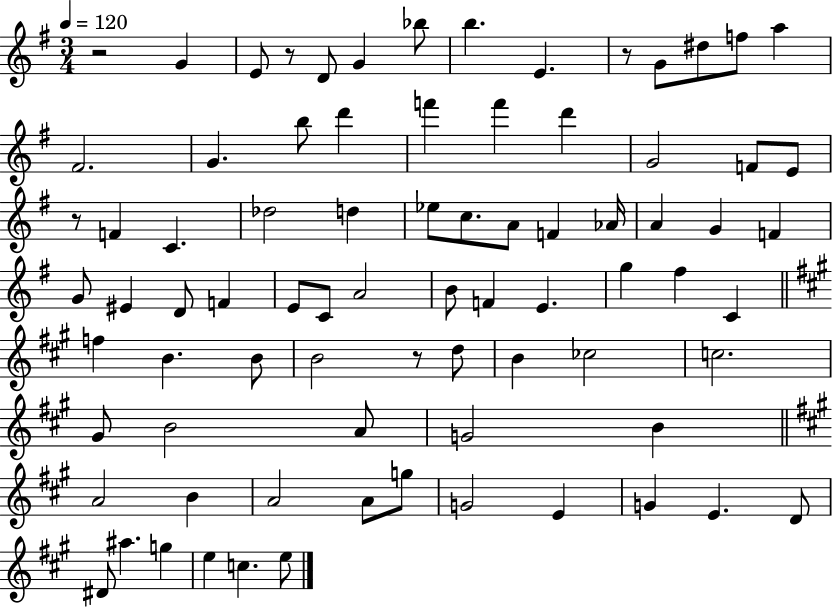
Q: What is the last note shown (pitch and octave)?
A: E5